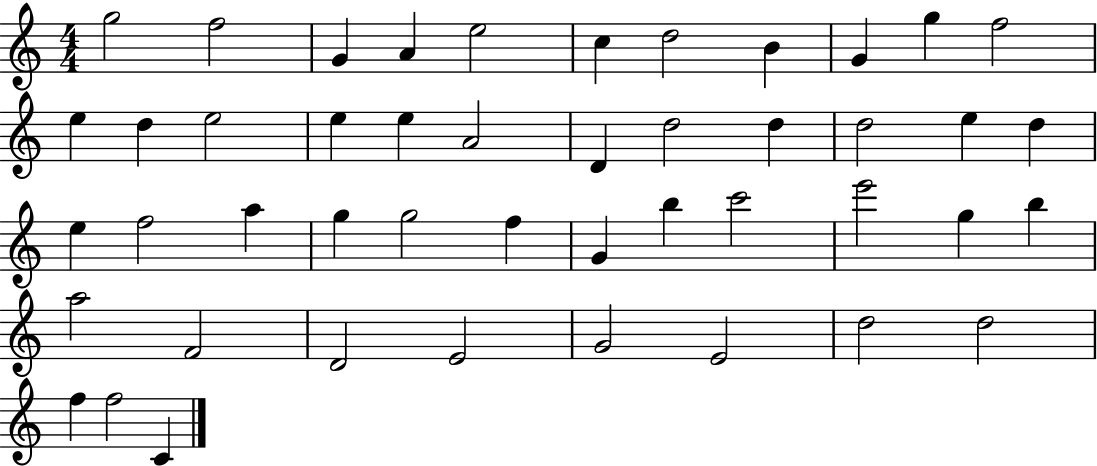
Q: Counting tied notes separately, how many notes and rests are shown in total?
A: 46